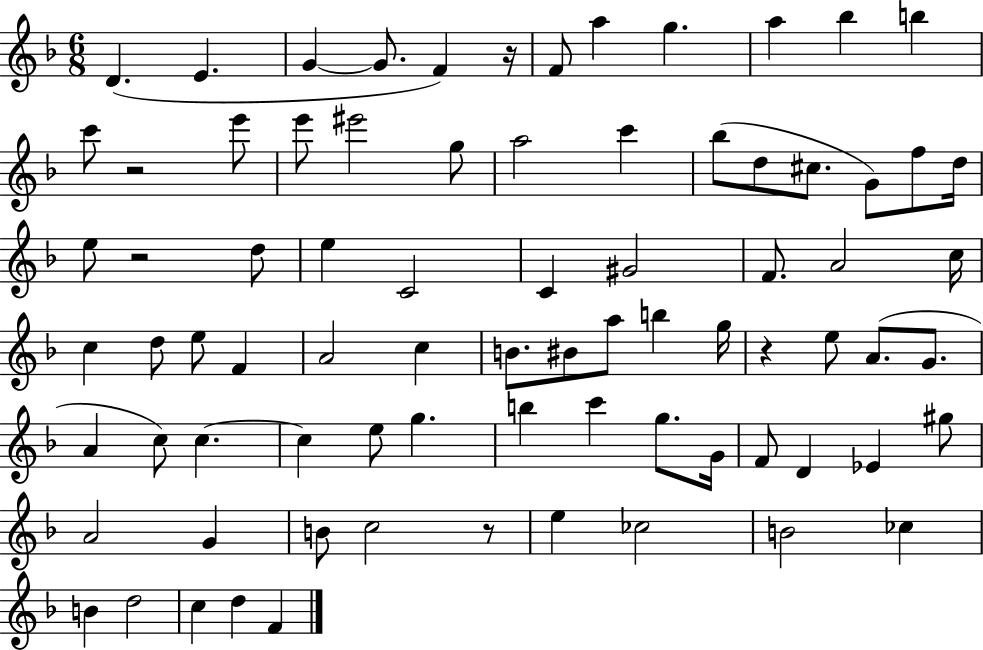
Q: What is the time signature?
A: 6/8